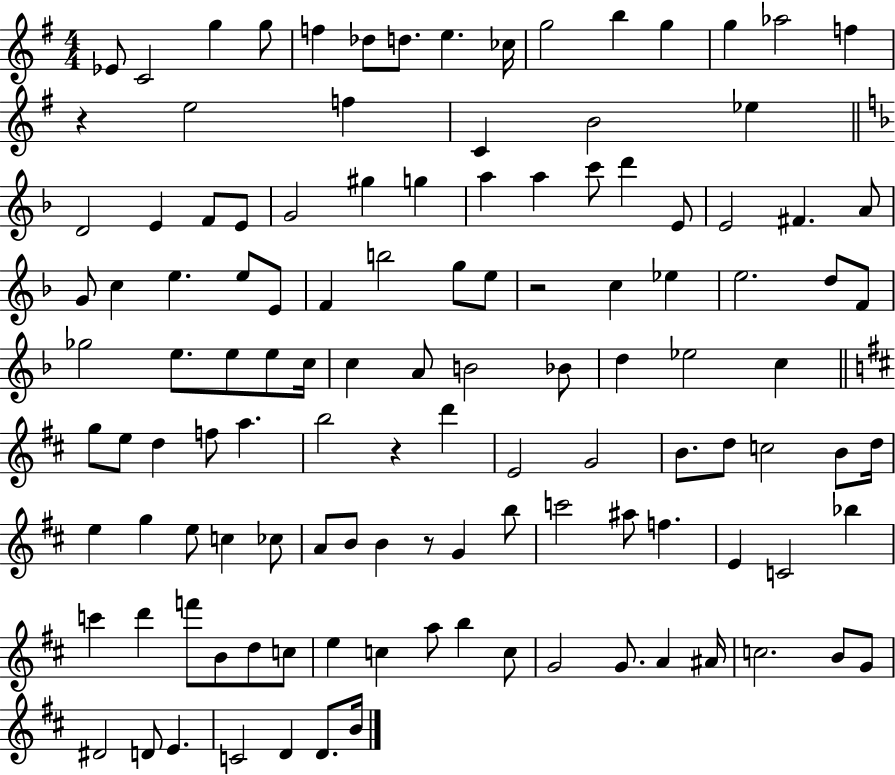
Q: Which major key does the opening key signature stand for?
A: G major